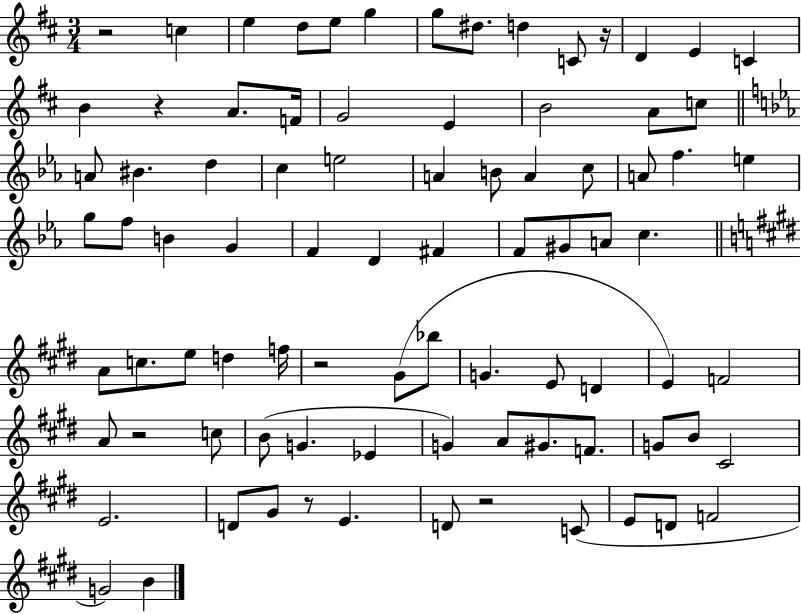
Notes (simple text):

R/h C5/q E5/q D5/e E5/e G5/q G5/e D#5/e. D5/q C4/e R/s D4/q E4/q C4/q B4/q R/q A4/e. F4/s G4/h E4/q B4/h A4/e C5/e A4/e B#4/q. D5/q C5/q E5/h A4/q B4/e A4/q C5/e A4/e F5/q. E5/q G5/e F5/e B4/q G4/q F4/q D4/q F#4/q F4/e G#4/e A4/e C5/q. A4/e C5/e. E5/e D5/q F5/s R/h G#4/e Bb5/e G4/q. E4/e D4/q E4/q F4/h A4/e R/h C5/e B4/e G4/q. Eb4/q G4/q A4/e G#4/e. F4/e. G4/e B4/e C#4/h E4/h. D4/e G#4/e R/e E4/q. D4/e R/h C4/e E4/e D4/e F4/h G4/h B4/q